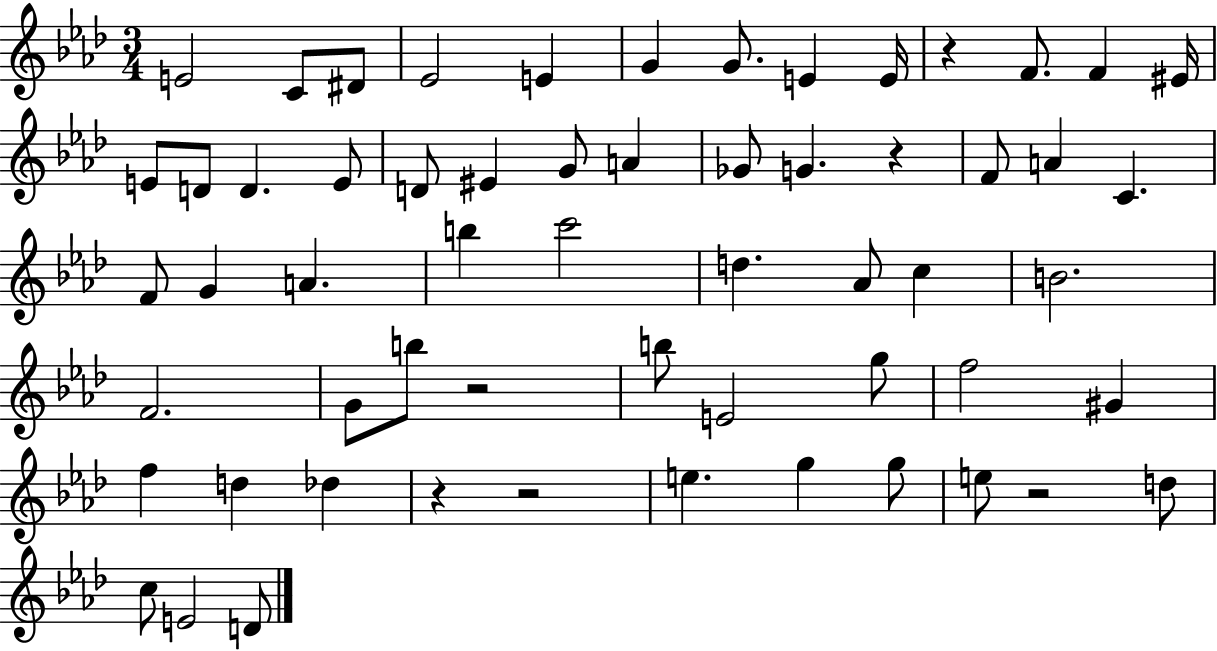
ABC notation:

X:1
T:
M:3/4
L:1/8
K:Ab
=E4 C ^D | E4 =E2 | G2 G3/2 =E2 =E/2 | z2 F3/2 F2 ^E/2 |
=E =D =D3 =E | =D ^E2 G =A2 | _G =G3 z2 | F =A2 C3 |
F G2 =A3 | =b2 c'4 | =d3 A c2 | =B6 |
F6 | G =b z4 | =b =E4 g | f4 ^G2 |
f2 =d2 _d2 | z2 z4 | =e3 g2 g | =e z4 =d |
c =E4 =D |]